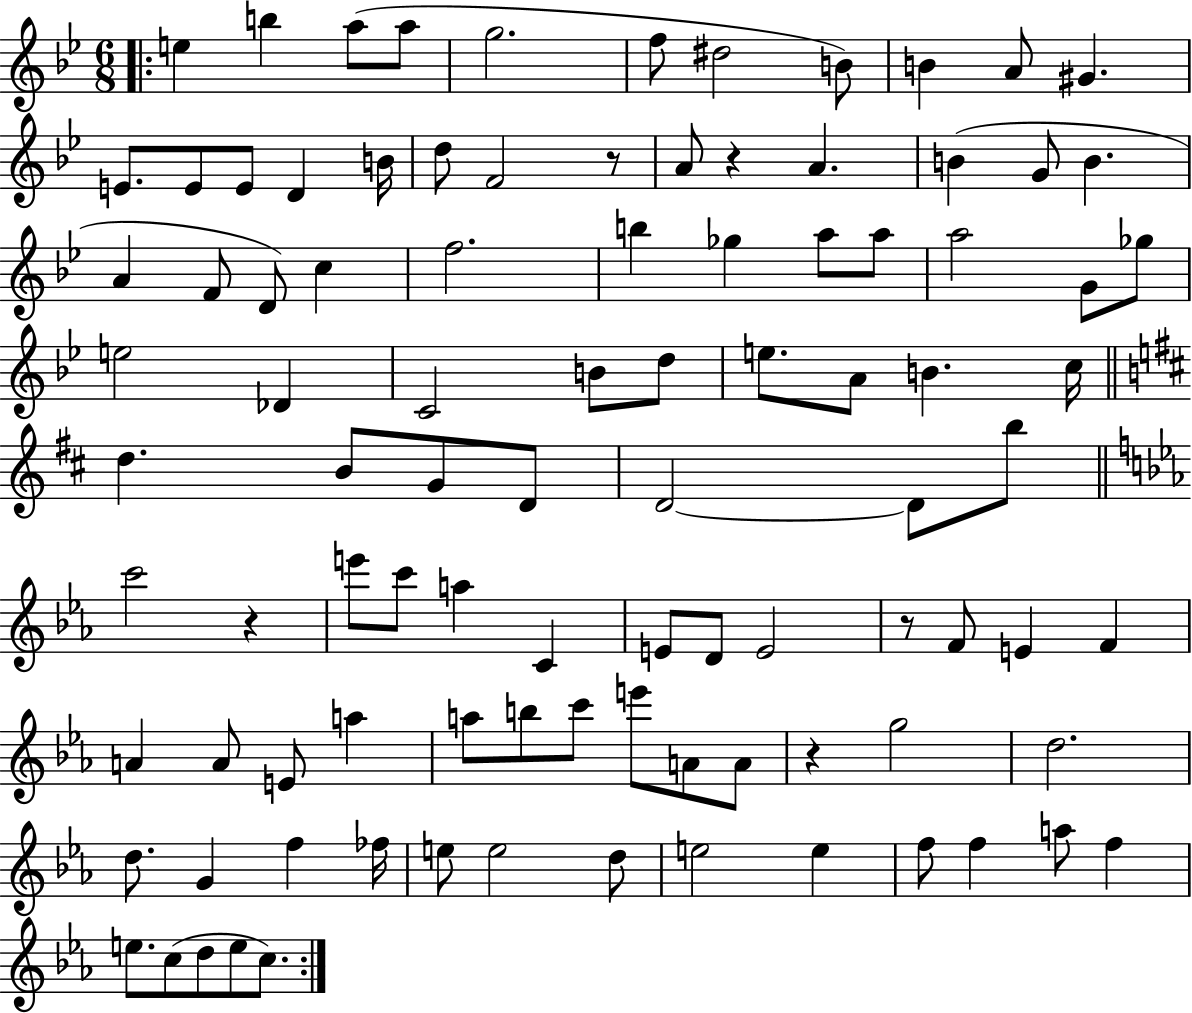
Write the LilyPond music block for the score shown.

{
  \clef treble
  \numericTimeSignature
  \time 6/8
  \key bes \major
  \repeat volta 2 { \bar ".|:" e''4 b''4 a''8( a''8 | g''2. | f''8 dis''2 b'8) | b'4 a'8 gis'4. | \break e'8. e'8 e'8 d'4 b'16 | d''8 f'2 r8 | a'8 r4 a'4. | b'4( g'8 b'4. | \break a'4 f'8 d'8) c''4 | f''2. | b''4 ges''4 a''8 a''8 | a''2 g'8 ges''8 | \break e''2 des'4 | c'2 b'8 d''8 | e''8. a'8 b'4. c''16 | \bar "||" \break \key d \major d''4. b'8 g'8 d'8 | d'2~ d'8 b''8 | \bar "||" \break \key ees \major c'''2 r4 | e'''8 c'''8 a''4 c'4 | e'8 d'8 e'2 | r8 f'8 e'4 f'4 | \break a'4 a'8 e'8 a''4 | a''8 b''8 c'''8 e'''8 a'8 a'8 | r4 g''2 | d''2. | \break d''8. g'4 f''4 fes''16 | e''8 e''2 d''8 | e''2 e''4 | f''8 f''4 a''8 f''4 | \break e''8. c''8( d''8 e''8 c''8.) | }
}